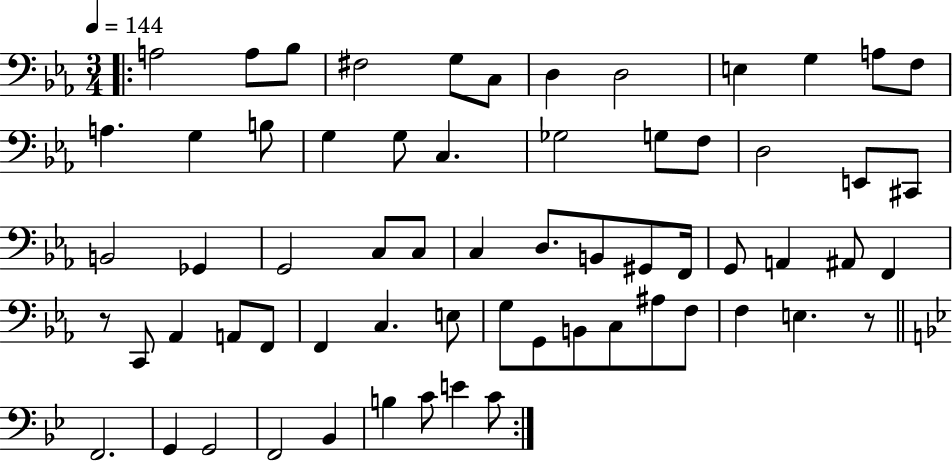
A3/h A3/e Bb3/e F#3/h G3/e C3/e D3/q D3/h E3/q G3/q A3/e F3/e A3/q. G3/q B3/e G3/q G3/e C3/q. Gb3/h G3/e F3/e D3/h E2/e C#2/e B2/h Gb2/q G2/h C3/e C3/e C3/q D3/e. B2/e G#2/e F2/s G2/e A2/q A#2/e F2/q R/e C2/e Ab2/q A2/e F2/e F2/q C3/q. E3/e G3/e G2/e B2/e C3/e A#3/e F3/e F3/q E3/q. R/e F2/h. G2/q G2/h F2/h Bb2/q B3/q C4/e E4/q C4/e